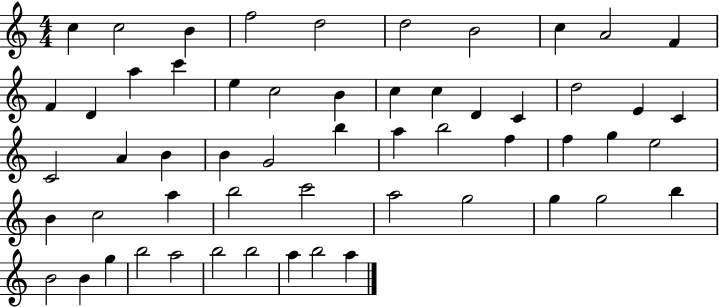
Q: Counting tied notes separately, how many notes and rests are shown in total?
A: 56